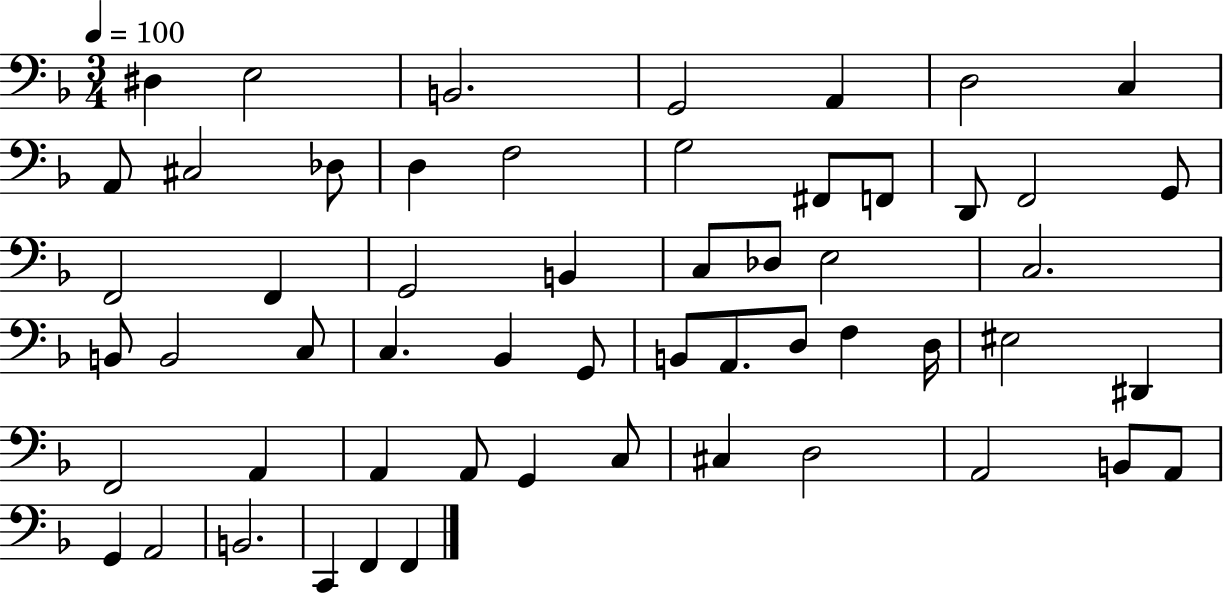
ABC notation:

X:1
T:
M:3/4
L:1/8
Q:1/4=100
K:F clef=bass
^D,2 E,4 | =B,,6 | G,,4 A,,2 | D,4 C,2 |
A,, ^C,4 _D, | D,2 F,4 | G,4 ^F,, =F,, | D,, F,,4 G,, |
F,,4 F,,2 | G,,4 =B,,2 | C, _D, E,4 | C,6 |
=B,, =B,,4 C, | C,3 B,,2 G,, | =B,, A,,3/2 D, F,2 D,/2 | ^E,4 ^D,,2 |
F,,4 A,,2 | A,,2 A,, G,,2 C, | ^C,2 D,4 | A,,4 =B,, A,, |
G,,2 A,,4 | =B,,6 | C,,2 F,,2 F,,2 |]